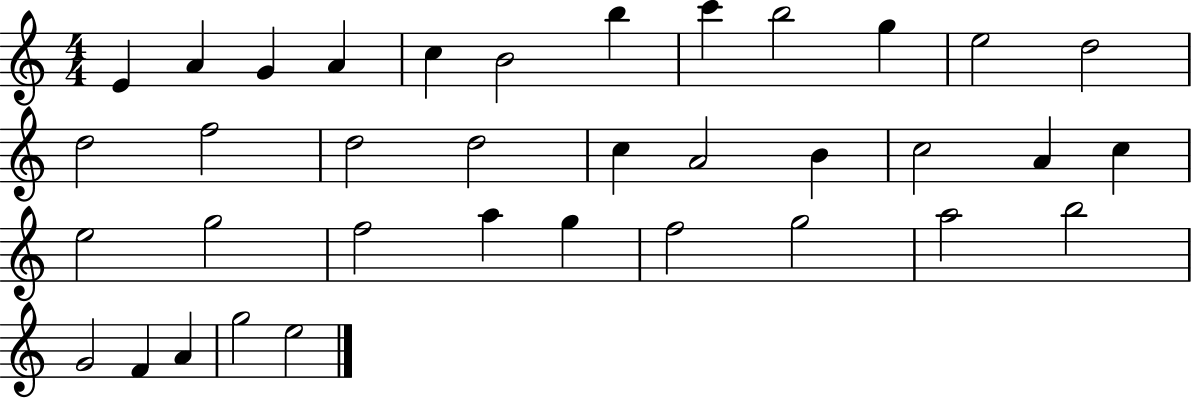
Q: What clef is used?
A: treble